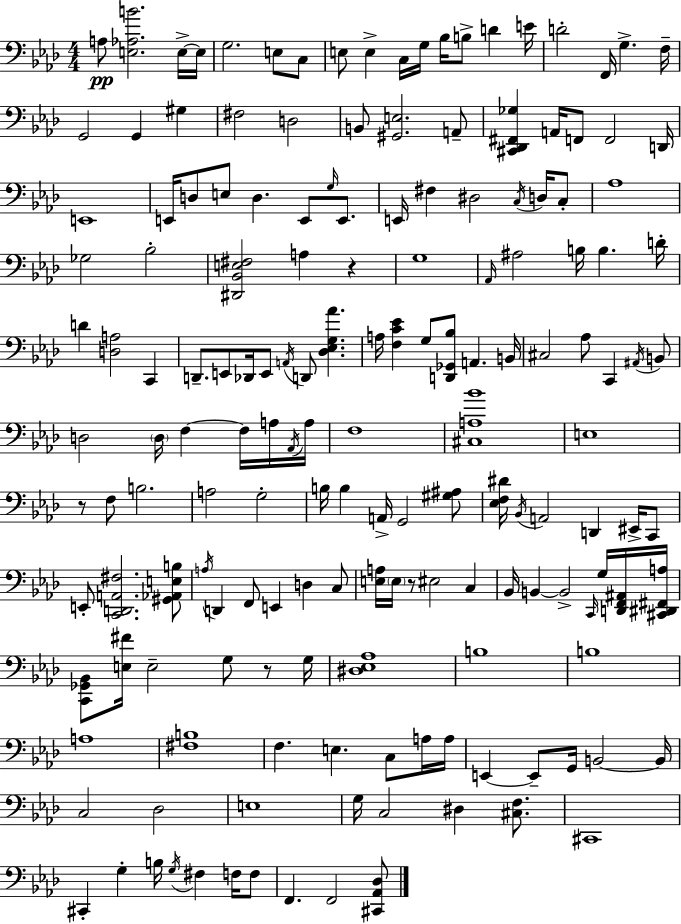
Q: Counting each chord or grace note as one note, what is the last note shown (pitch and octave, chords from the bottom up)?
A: [C#2,Ab2,Db3]